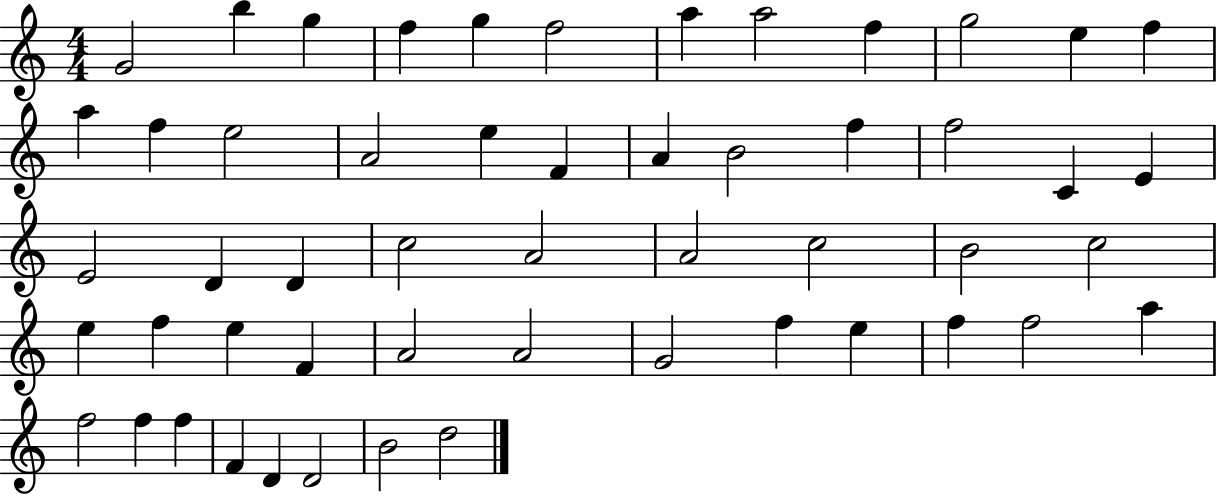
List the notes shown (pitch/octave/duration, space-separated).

G4/h B5/q G5/q F5/q G5/q F5/h A5/q A5/h F5/q G5/h E5/q F5/q A5/q F5/q E5/h A4/h E5/q F4/q A4/q B4/h F5/q F5/h C4/q E4/q E4/h D4/q D4/q C5/h A4/h A4/h C5/h B4/h C5/h E5/q F5/q E5/q F4/q A4/h A4/h G4/h F5/q E5/q F5/q F5/h A5/q F5/h F5/q F5/q F4/q D4/q D4/h B4/h D5/h